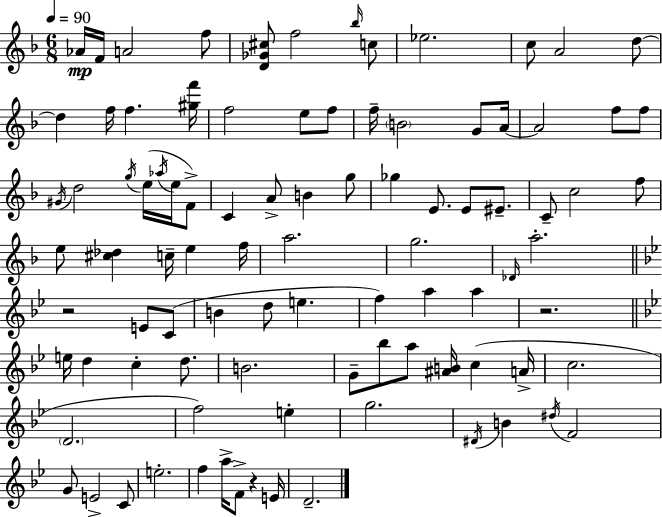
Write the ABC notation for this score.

X:1
T:
M:6/8
L:1/8
Q:1/4=90
K:Dm
!mp!_A/2 F/2 =A4 f | [D_G^c] f4 {b/2} =c | _e6 | c A4 d- |
d2 f/2 f3 [^gf']/2 | f4 e f | !tenuto!f/2 =B4 G A/2- | A4 f f |
{/^G/2} d4 {/=g/2} (e/2 {/_a/2} e/2 !accent!F) | C2 !accent!A =B2 g | _g2 E3/2 E !tenuto!^E3/2 | !tenuto!C c4 f |
e [^c_d]2 !tenuto!=c/2 e2 f/2 | a6 | g6 | {_D/2} .a6 ||
K:Bb
z4 =E (C | =B2 d =e3 | f2) a2 a2 | z6 ||
K:Gm
=e/2 d2 .c2 d3/2 | =B6 | !tenuto!G b a [^A=B]/2 (c2 !accent!=A/2 | c6 |
D6 | f4) .=e2 | g6 | {/^D/2} =B2 {/^d/2} F4 |
G !accent!=E4 C | .=e6 | f2 !accent!a/2 !accent!F z2 =E/2 | !tenuto!D6 |]